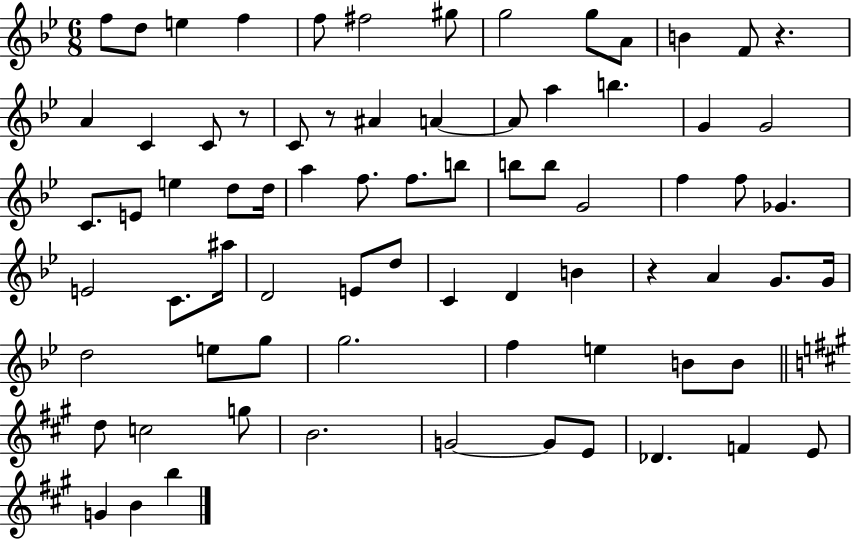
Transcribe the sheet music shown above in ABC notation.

X:1
T:
M:6/8
L:1/8
K:Bb
f d =e2 f2 | f ^f4 ^g | g4 g A | =B2 F z3 |
A2 C2 C z | C z ^A2 =A2- | A a2 =b3 | G2 G4 |
C3/2 =E =e2 d d/2 | a2 f3/2 f3/2 =b | =b =b G4 | f2 f _G3 |
=E4 C3/2 ^a/2 | D4 =E d | C2 D2 =B2 | z2 A2 G3/2 G/2 |
d4 =e g | g6 | f2 =e2 =B =B ||
K:A
d =c4 =g | B6 | =G4- =G E | _D3 =F2 E |
=G2 B2 b2 |]